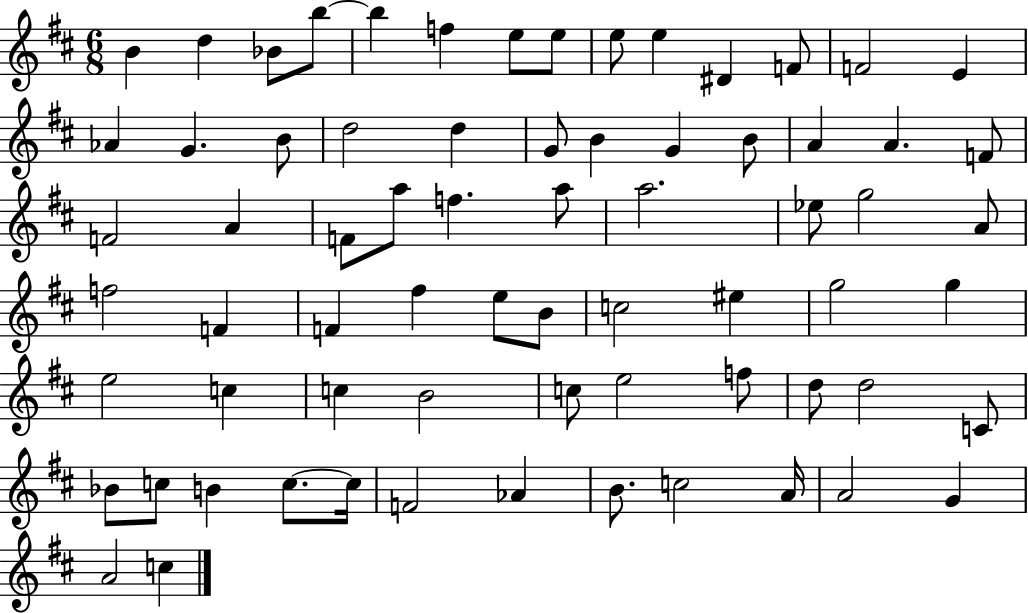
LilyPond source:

{
  \clef treble
  \numericTimeSignature
  \time 6/8
  \key d \major
  b'4 d''4 bes'8 b''8~ | b''4 f''4 e''8 e''8 | e''8 e''4 dis'4 f'8 | f'2 e'4 | \break aes'4 g'4. b'8 | d''2 d''4 | g'8 b'4 g'4 b'8 | a'4 a'4. f'8 | \break f'2 a'4 | f'8 a''8 f''4. a''8 | a''2. | ees''8 g''2 a'8 | \break f''2 f'4 | f'4 fis''4 e''8 b'8 | c''2 eis''4 | g''2 g''4 | \break e''2 c''4 | c''4 b'2 | c''8 e''2 f''8 | d''8 d''2 c'8 | \break bes'8 c''8 b'4 c''8.~ c''16 | f'2 aes'4 | b'8. c''2 a'16 | a'2 g'4 | \break a'2 c''4 | \bar "|."
}